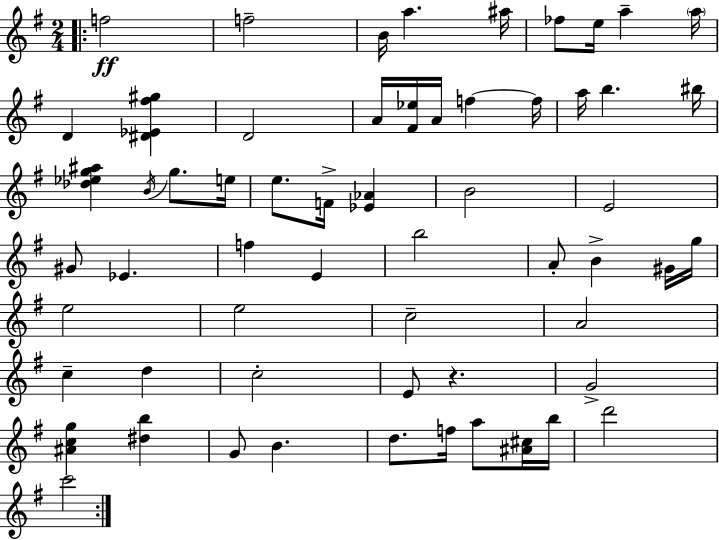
{
  \clef treble
  \numericTimeSignature
  \time 2/4
  \key e \minor
  \repeat volta 2 { \bar ".|:" f''2\ff | f''2-- | b'16 a''4. ais''16 | fes''8 e''16 a''4-- \parenthesize a''16 | \break d'4 <dis' ees' fis'' gis''>4 | d'2 | a'16 <fis' ees''>16 a'16 f''4~ f''16 | a''16 b''4. bis''16 | \break <des'' ees'' g'' ais''>4 \acciaccatura { b'16 } g''8. e''16 | e''8. f'16-> <ees' aes'>4 | b'2 | e'2 | \break gis'8 ees'4. | f''4 e'4 | b''2 | a'8-. b'4-> gis'16 g''16 | \break e''2 | e''2 | c''2-- | a'2 | \break c''4-- d''4 | c''2-. | e'8 r4. | g'2-> | \break <ais' c'' g''>4 <dis'' b''>4 | g'8 b'4. | d''8. f''16 a''8 <ais' cis''>16 b''16 | d'''2 | \break c'''2 | }
}